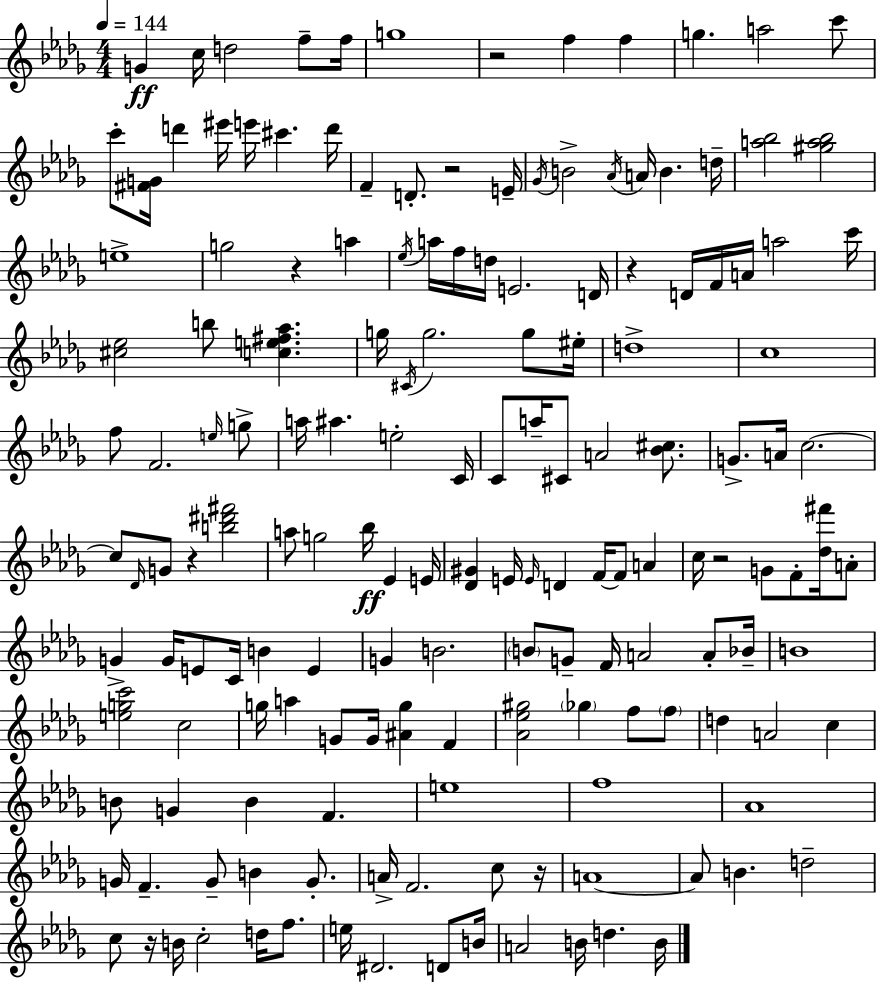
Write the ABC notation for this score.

X:1
T:
M:4/4
L:1/8
Q:1/4=144
K:Bbm
!ff!=G2 c/2 =d4 !tenuto!f f/2 | =g8 | z4 f2 f2 | =g3 =a4 c' |
.c' [^F=G]/2 =d'2 ^e'/2 =e'/2 ^c'3 =d'/2 | !tenuto!F2 .=D3/2 z4 !tenuto!=E/2 | {/G/2} !accent!=B4 {/A/2} =A/2 =B3 !tenuto!=d/2 | [=ab]4 [^g=ab]4 |
!accent!=e8 | =g4 z2 =a2 | {/e/2} =a/2 f/2 =d/2 =E6 =D/2 | z2 =D/2 F/2 =A/2 =a4 c'/2 |
[^ce]4 =b [=c=e^fa]3 | =g/2 {/^C/2} =g6 =g .^e/2 | !accent!=d8 | c8 |
f F6 {=e/2} !accent!=g | =a/2 ^a3 .=e4 C/2 | C !tenuto!=a/2 ^C =A4 [B^c]3/2 | !accent!=G3/2 =A/2 c6- |
c {D/2} =G z2 [=b^d'^f']4 | =a =g4 !ff!b/2 E2 =E/2 | [D^G]2 =E/2 {=E/2} =D2 F/2- F =A2 | c/2 z4 =G .F [d^f']/2 .=A |
!accent!=G2 =G/2 =E C/2 =B2 =E2 | =G2 =B6 | =B !tenuto!=G F/2 =A4 .=A !tenuto!_B/2 | =B8 |
[=e=gc']4 c4 | =g/2 =a2 =G =G/2 [^A=g]2 F2 | [Ae^g]4 _g2 f f | =d2 =A4 c2 |
=B =G2 =B2 F3 | =e8 | f8 | A8 |
=G/2 !tenuto!F3 !tenuto!=G =B2 .=G3/2 | !accent!=A/2 F6 c z/2 | =A8- | =A =B3 !tenuto!=d4 |
c z/2 =B/2 .c4 =d/2 f3/2 | =e/2 ^D6 =D =B/2 | =A4 =B/2 =d3 =B/2 |]